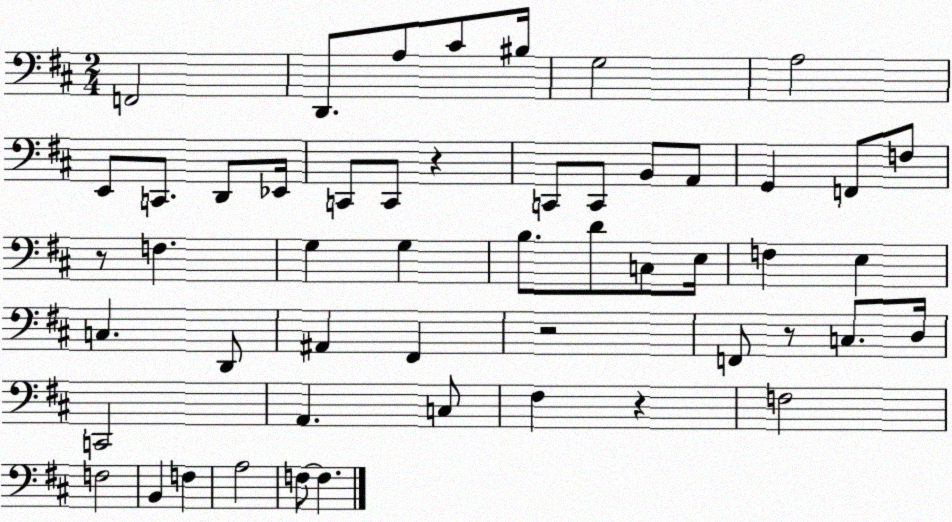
X:1
T:
M:2/4
L:1/8
K:D clef=bass
=F,,4 | D,,3/2 A, C ^B,/2 | G,4 | A,4 |
E,, =C,,3/2 D,, _E,,/2 | =C,, =C,, z2 | =C,, =C,, B,, A,, | G,,2 =F,, =F, |
z =F,3 | G,2 G,2 | B,3/2 D =C, E,/2 | =F,2 E,2 |
=C,3 D,, | ^A,,2 F,,2 | z4 | =F,, z =C,3/2 D,/2 |
=C,,4 | A,,3 =C, | F,2 z2 | =F,4 |
=F,4 | B,,2 =F,2 | A,4 | =F,- =F,3 |]